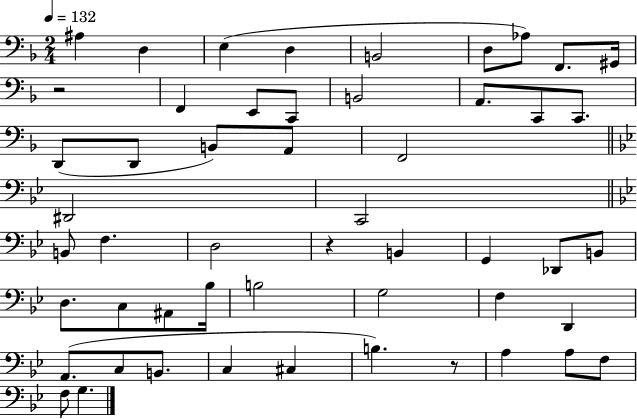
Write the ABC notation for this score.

X:1
T:
M:2/4
L:1/8
Q:1/4=132
K:F clef=bass
^A,2 D,2 | (E,2 D,2 | =B,,4 | D, _A,) F,,3/2 ^G,,/2 |
z4 | F,,2 E,, C,, | =B,,4 | A,,3/2 C,, C,,3/2 |
(D,, D,, =B,,) A,, | F,,4 ||
K:Bb clef=bass
^D,,4 | C,,4 ||
K:Bb clef=bass
=B,, F,3 | D,4 | z2 =B,,2 | G,,2 _D,, =B,, |
D,3/2 C, ^A,, B,/2 | =B,4 | G,4 | F,2 D,,2 |
(A,,3/2 C, =B,,3/2 | C,2 ^C,2 | =B,3) z | A,2 A, F, |
F, G,3 |]